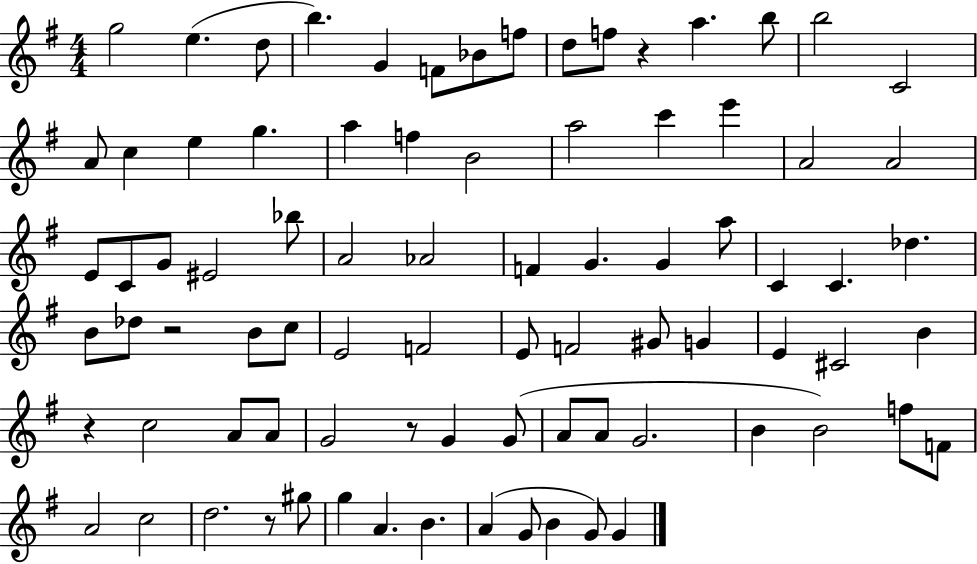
G5/h E5/q. D5/e B5/q. G4/q F4/e Bb4/e F5/e D5/e F5/e R/q A5/q. B5/e B5/h C4/h A4/e C5/q E5/q G5/q. A5/q F5/q B4/h A5/h C6/q E6/q A4/h A4/h E4/e C4/e G4/e E#4/h Bb5/e A4/h Ab4/h F4/q G4/q. G4/q A5/e C4/q C4/q. Db5/q. B4/e Db5/e R/h B4/e C5/e E4/h F4/h E4/e F4/h G#4/e G4/q E4/q C#4/h B4/q R/q C5/h A4/e A4/e G4/h R/e G4/q G4/e A4/e A4/e G4/h. B4/q B4/h F5/e F4/e A4/h C5/h D5/h. R/e G#5/e G5/q A4/q. B4/q. A4/q G4/e B4/q G4/e G4/q